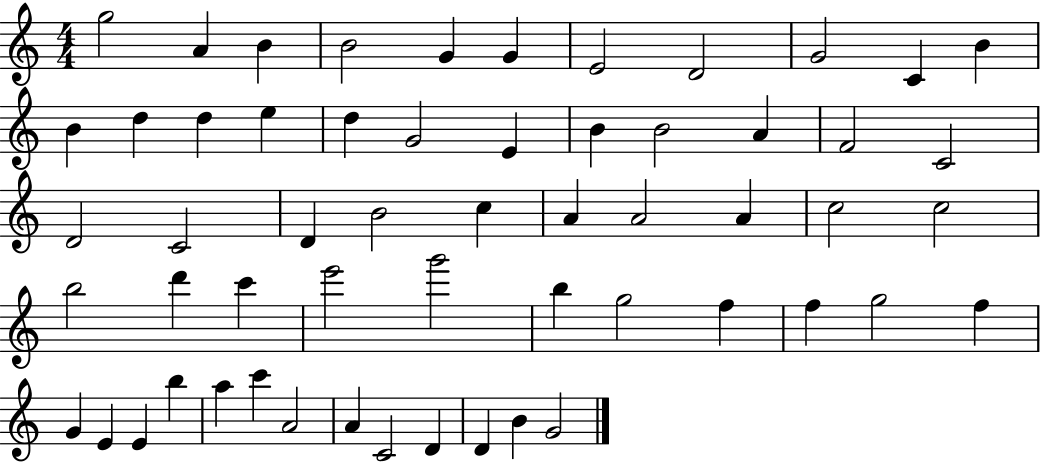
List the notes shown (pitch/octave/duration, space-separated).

G5/h A4/q B4/q B4/h G4/q G4/q E4/h D4/h G4/h C4/q B4/q B4/q D5/q D5/q E5/q D5/q G4/h E4/q B4/q B4/h A4/q F4/h C4/h D4/h C4/h D4/q B4/h C5/q A4/q A4/h A4/q C5/h C5/h B5/h D6/q C6/q E6/h G6/h B5/q G5/h F5/q F5/q G5/h F5/q G4/q E4/q E4/q B5/q A5/q C6/q A4/h A4/q C4/h D4/q D4/q B4/q G4/h